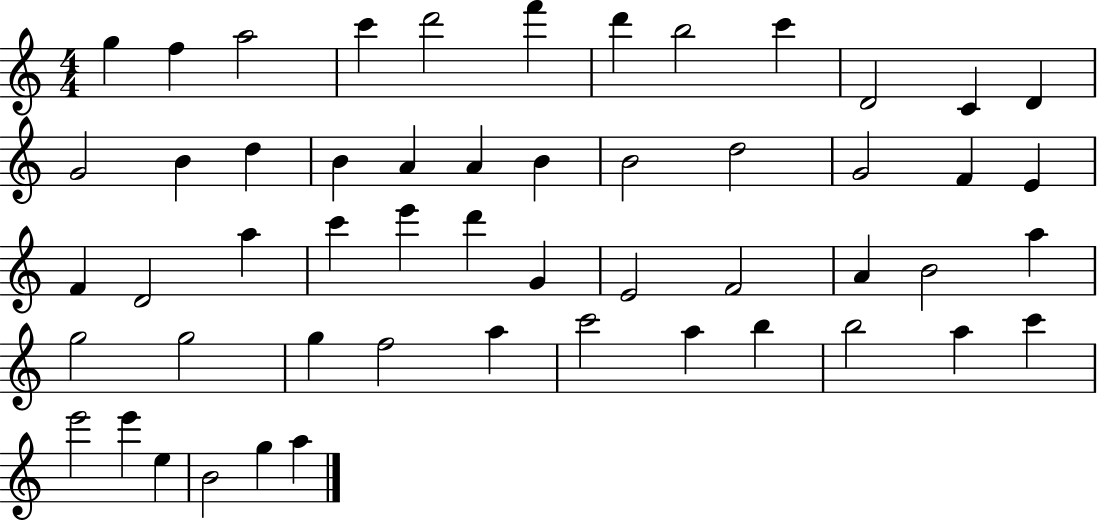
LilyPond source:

{
  \clef treble
  \numericTimeSignature
  \time 4/4
  \key c \major
  g''4 f''4 a''2 | c'''4 d'''2 f'''4 | d'''4 b''2 c'''4 | d'2 c'4 d'4 | \break g'2 b'4 d''4 | b'4 a'4 a'4 b'4 | b'2 d''2 | g'2 f'4 e'4 | \break f'4 d'2 a''4 | c'''4 e'''4 d'''4 g'4 | e'2 f'2 | a'4 b'2 a''4 | \break g''2 g''2 | g''4 f''2 a''4 | c'''2 a''4 b''4 | b''2 a''4 c'''4 | \break e'''2 e'''4 e''4 | b'2 g''4 a''4 | \bar "|."
}